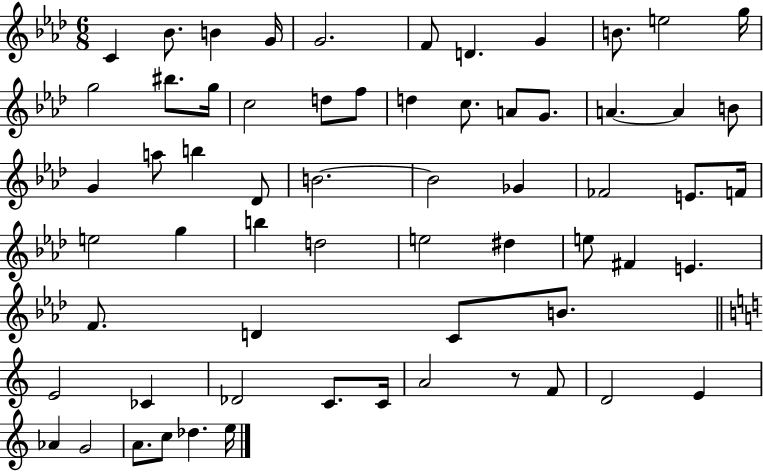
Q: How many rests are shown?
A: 1